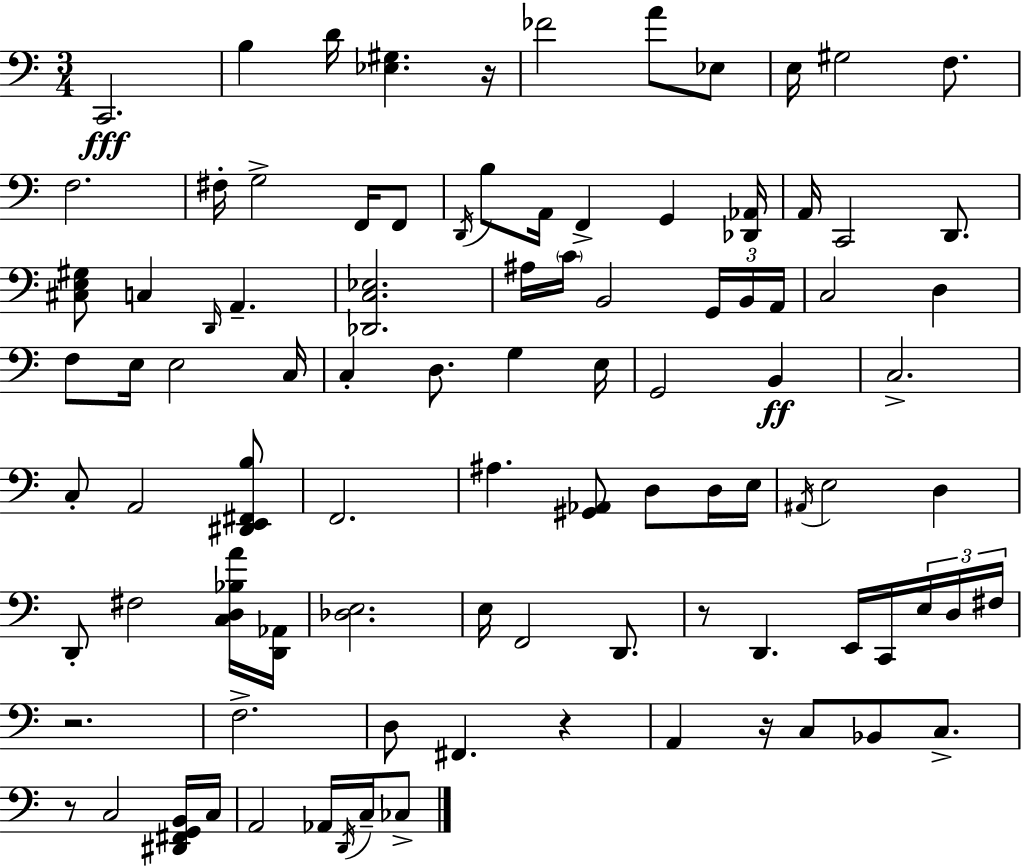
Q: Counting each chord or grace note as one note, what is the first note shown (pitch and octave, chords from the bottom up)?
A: C2